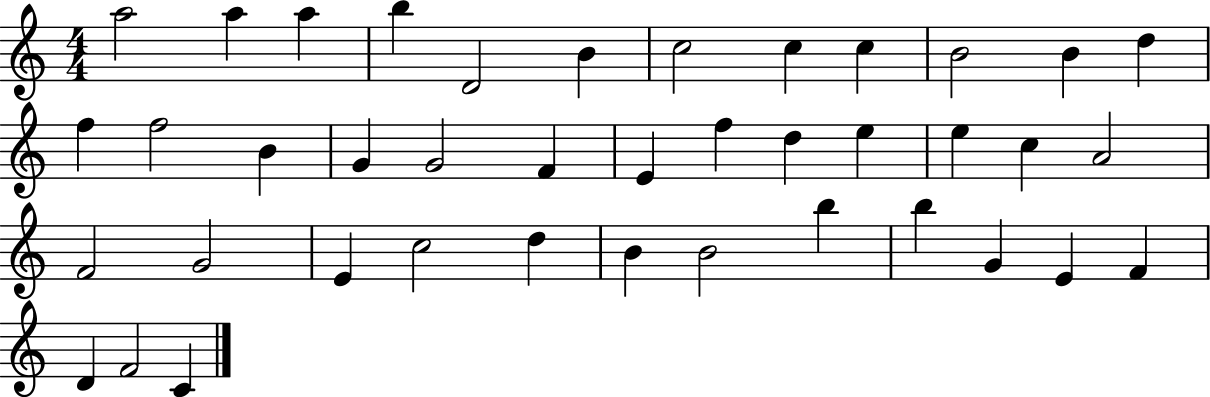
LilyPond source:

{
  \clef treble
  \numericTimeSignature
  \time 4/4
  \key c \major
  a''2 a''4 a''4 | b''4 d'2 b'4 | c''2 c''4 c''4 | b'2 b'4 d''4 | \break f''4 f''2 b'4 | g'4 g'2 f'4 | e'4 f''4 d''4 e''4 | e''4 c''4 a'2 | \break f'2 g'2 | e'4 c''2 d''4 | b'4 b'2 b''4 | b''4 g'4 e'4 f'4 | \break d'4 f'2 c'4 | \bar "|."
}